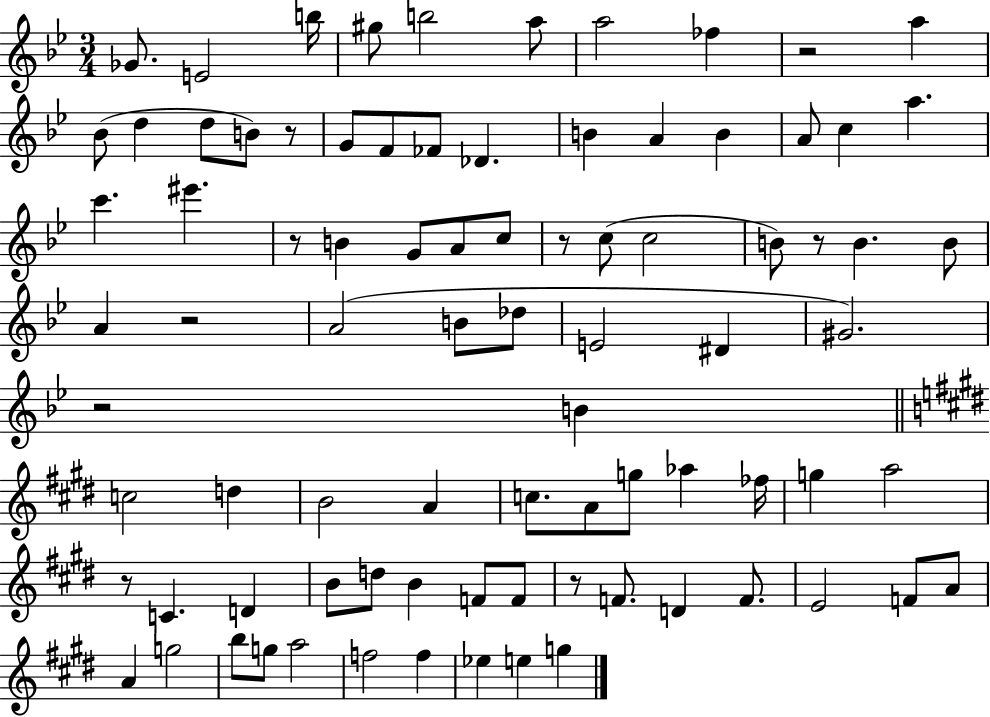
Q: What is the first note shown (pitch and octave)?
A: Gb4